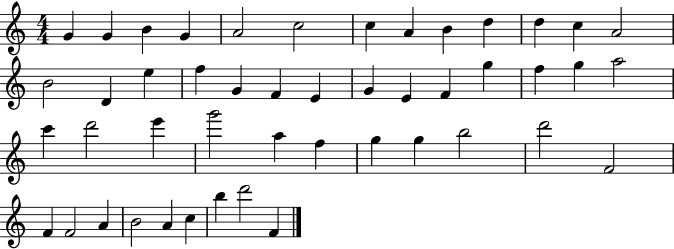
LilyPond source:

{
  \clef treble
  \numericTimeSignature
  \time 4/4
  \key c \major
  g'4 g'4 b'4 g'4 | a'2 c''2 | c''4 a'4 b'4 d''4 | d''4 c''4 a'2 | \break b'2 d'4 e''4 | f''4 g'4 f'4 e'4 | g'4 e'4 f'4 g''4 | f''4 g''4 a''2 | \break c'''4 d'''2 e'''4 | g'''2 a''4 f''4 | g''4 g''4 b''2 | d'''2 f'2 | \break f'4 f'2 a'4 | b'2 a'4 c''4 | b''4 d'''2 f'4 | \bar "|."
}